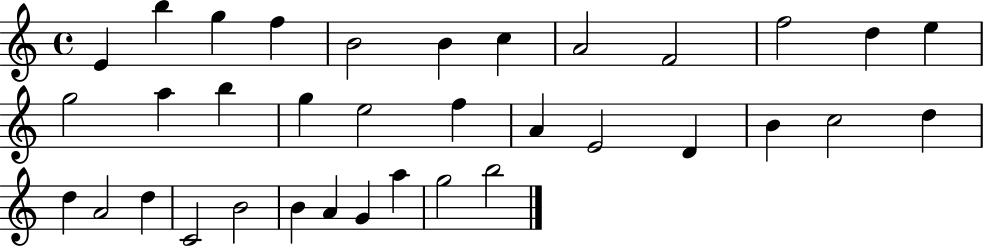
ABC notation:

X:1
T:
M:C
L:1/8
K:C
E2 b2 g2 f2 | B4 B2 c2 | A4 F4 | f4 d2 e2 |
g4 a2 b2 | g2 e4 f2 | A2 E4 D2 | B2 c4 d2 |
d2 A4 d2 | C4 B4 | B2 A2 G2 a2 | g4 b4 |]